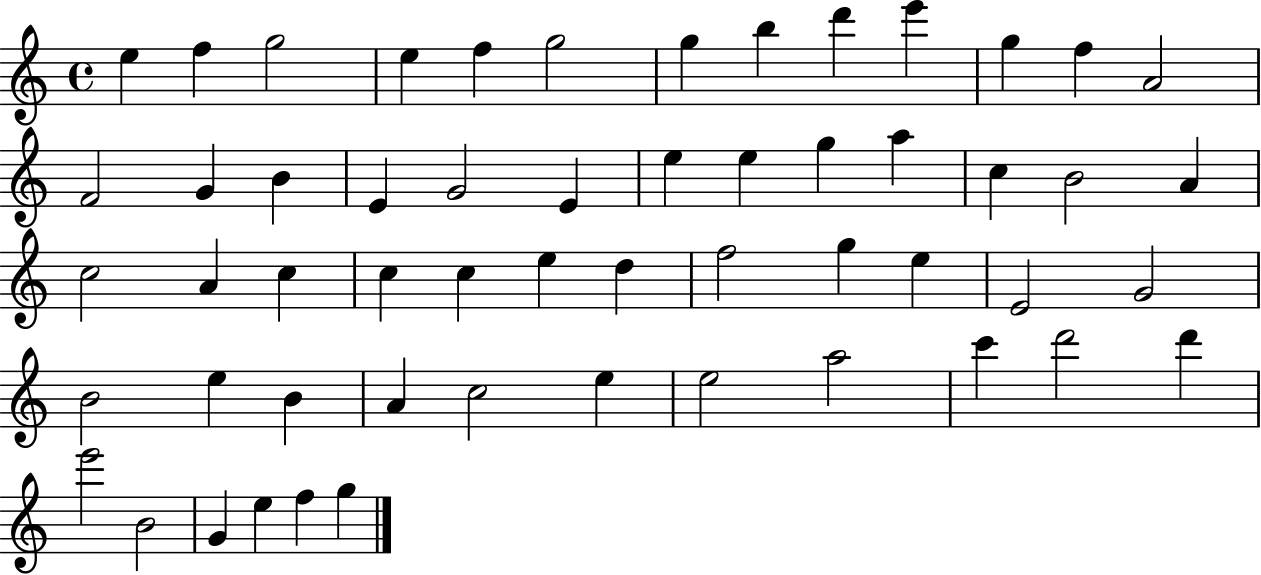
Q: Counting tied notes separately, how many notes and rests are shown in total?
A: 55